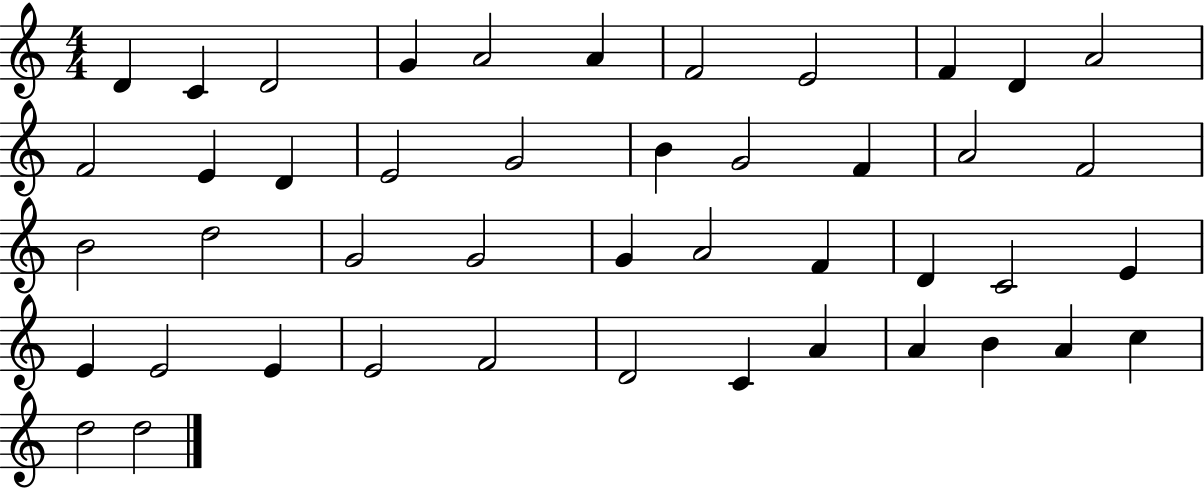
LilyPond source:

{
  \clef treble
  \numericTimeSignature
  \time 4/4
  \key c \major
  d'4 c'4 d'2 | g'4 a'2 a'4 | f'2 e'2 | f'4 d'4 a'2 | \break f'2 e'4 d'4 | e'2 g'2 | b'4 g'2 f'4 | a'2 f'2 | \break b'2 d''2 | g'2 g'2 | g'4 a'2 f'4 | d'4 c'2 e'4 | \break e'4 e'2 e'4 | e'2 f'2 | d'2 c'4 a'4 | a'4 b'4 a'4 c''4 | \break d''2 d''2 | \bar "|."
}